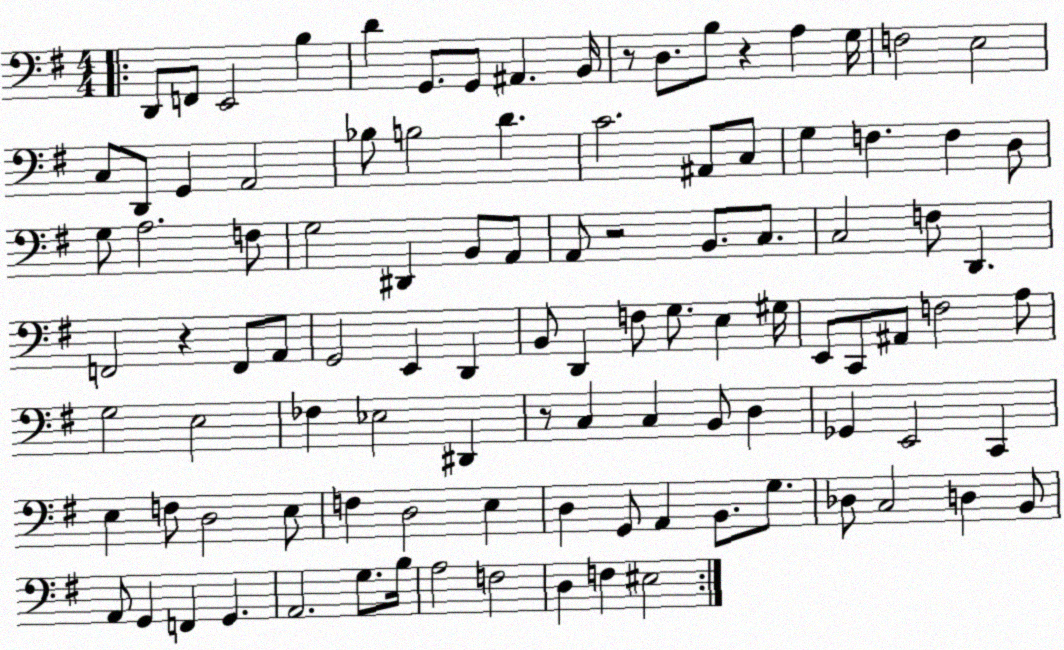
X:1
T:
M:4/4
L:1/8
K:G clef=bass
|: D,, =F,, E,,4 B,2 | D2 G,,3/2 G,, ^A,,3 B,,/2 | z D,3/2 B, z2 A,2 G,/2 | =F,4 E,4 |
C, D,, G,,2 A,,4 | _B, =B,4 D3 | C6 ^A,, C, | G,2 =F,3 =F,2 D, |
G, A,6 =F, | G,4 ^D,,2 B,, A,, | A,, z4 B,,3/2 C,3/2 | C,4 =F, D,,3 |
=F,,4 z2 =F,, A,, | G,,4 E,,2 D,,2 | B,, D,,2 =F, G,3/2 E,2 ^G,/2 | E,, C,, ^A,, =F,4 =A, |
G,4 E,4 | _F,2 _E,4 ^D,,2 | z C,2 C,2 B,, D,2 | _G,,2 E,,4 C,,2 |
E,2 =F, D,4 E, | =F,2 D,4 E,2 | D,2 G,, A,,2 B,,3/2 G,3/2 | _D, C,4 =D,2 B,, |
A,, G,,2 =F,,2 G,,3 | A,,6 G,3/2 B,/2 | A,4 =F,4 | D,2 =F,2 ^E,4 :|